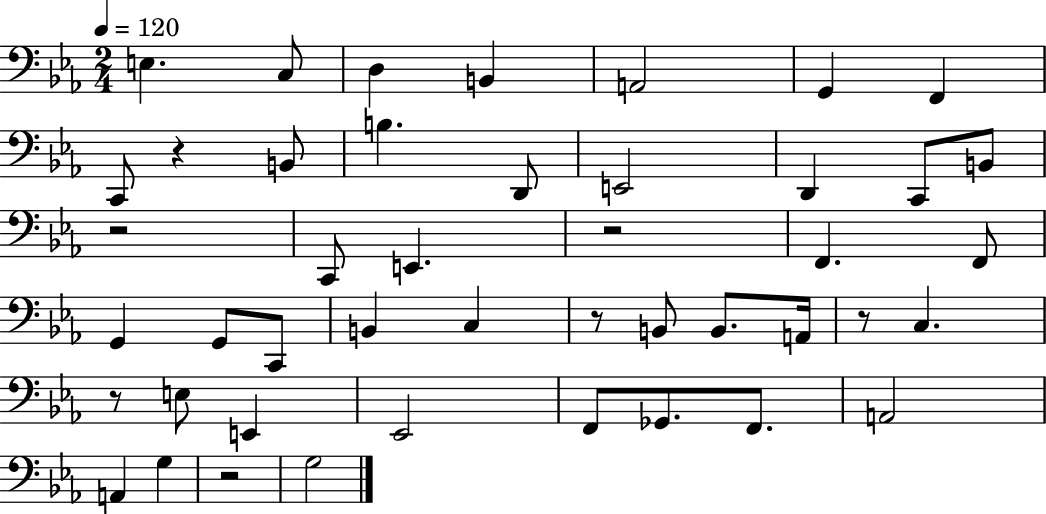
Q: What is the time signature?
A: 2/4